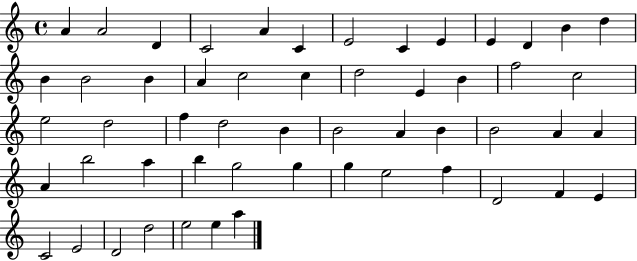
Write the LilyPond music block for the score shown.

{
  \clef treble
  \time 4/4
  \defaultTimeSignature
  \key c \major
  a'4 a'2 d'4 | c'2 a'4 c'4 | e'2 c'4 e'4 | e'4 d'4 b'4 d''4 | \break b'4 b'2 b'4 | a'4 c''2 c''4 | d''2 e'4 b'4 | f''2 c''2 | \break e''2 d''2 | f''4 d''2 b'4 | b'2 a'4 b'4 | b'2 a'4 a'4 | \break a'4 b''2 a''4 | b''4 g''2 g''4 | g''4 e''2 f''4 | d'2 f'4 e'4 | \break c'2 e'2 | d'2 d''2 | e''2 e''4 a''4 | \bar "|."
}